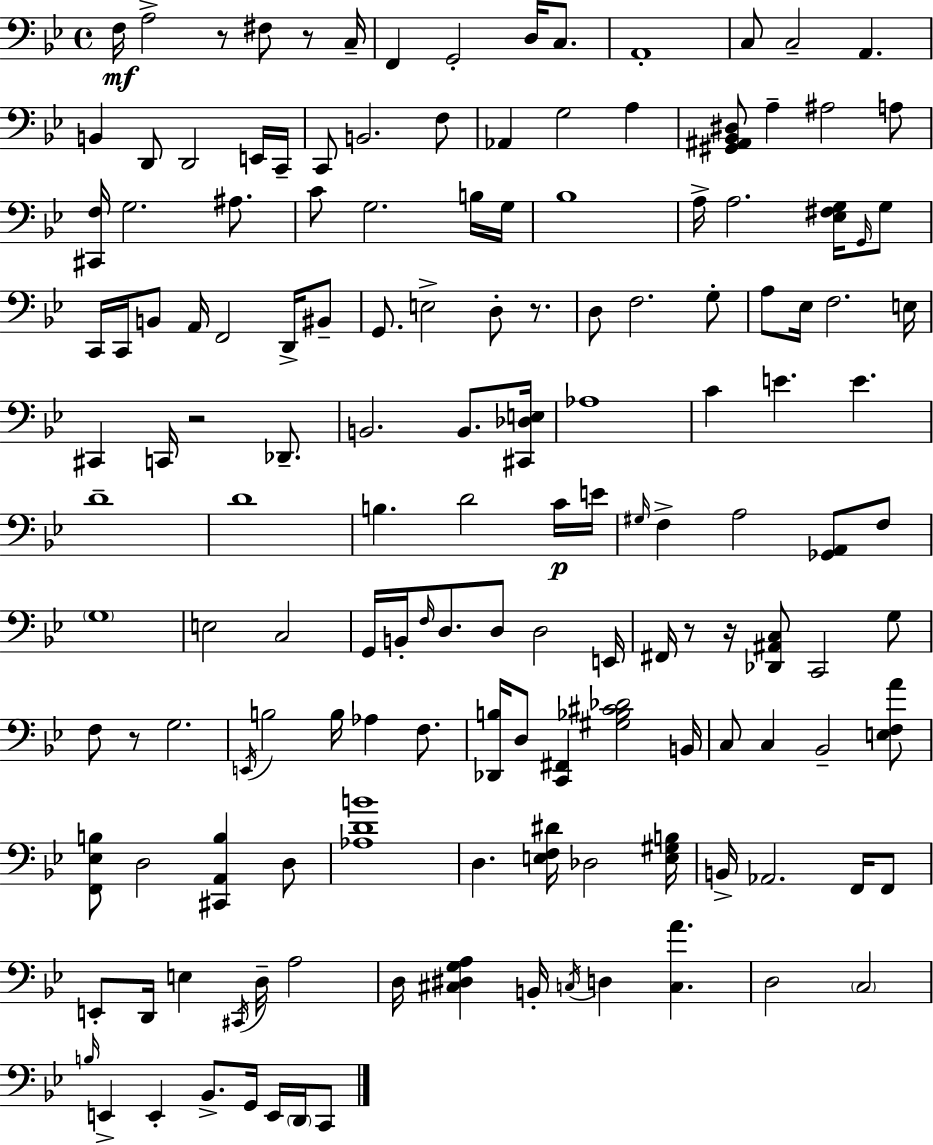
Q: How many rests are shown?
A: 7